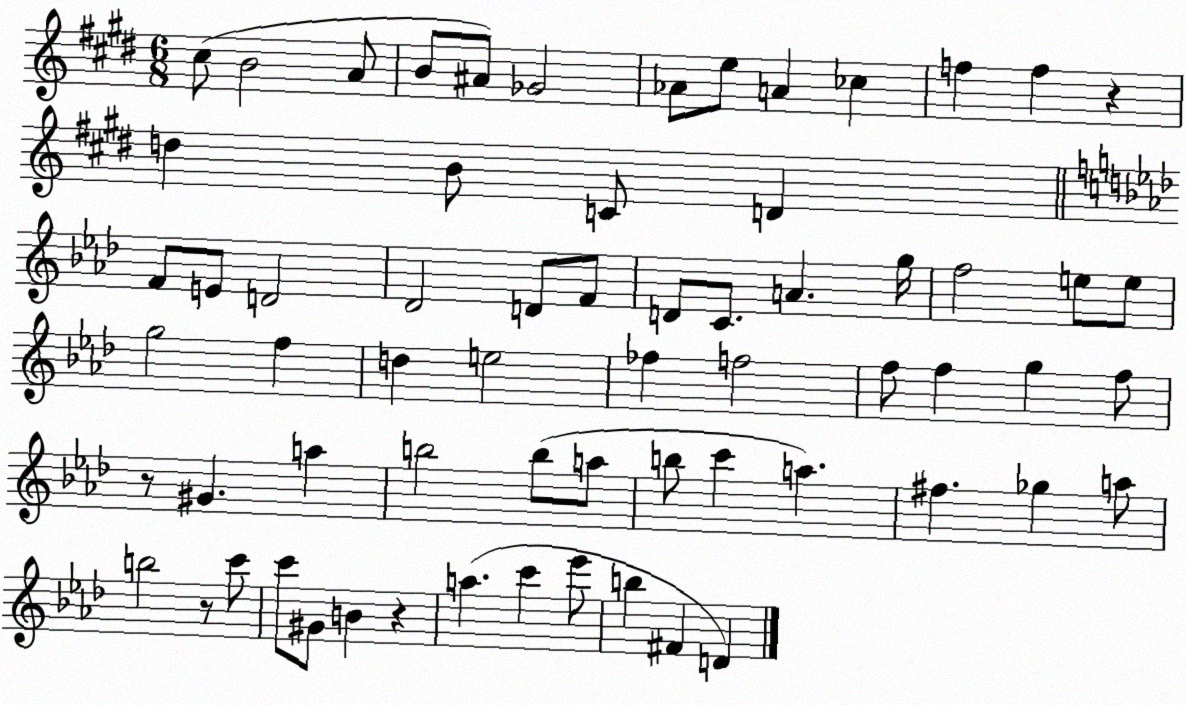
X:1
T:
M:6/8
L:1/8
K:E
(c B4 A | B ^A) _G4 | _A e =A2 _c2 | =f2 =f2 z2 |
=d2 B =C =D2 ||
K:Ab
F =E =D4 | D4 =D F | =D C3/2 =A3 g/2 | f4 =e =e |
g4 f2 | =d2 =e4 | _f2 =f4 | f f2 g2 f |
z ^G3 =a2 | =b4 (=b =a | =b c'2 =a3) | ^f3 _g2 =a |
=b4 z c' | c' ^G =B2 z2 | (=a3 c'2 e' | =b2 ^F2 =D2) |]